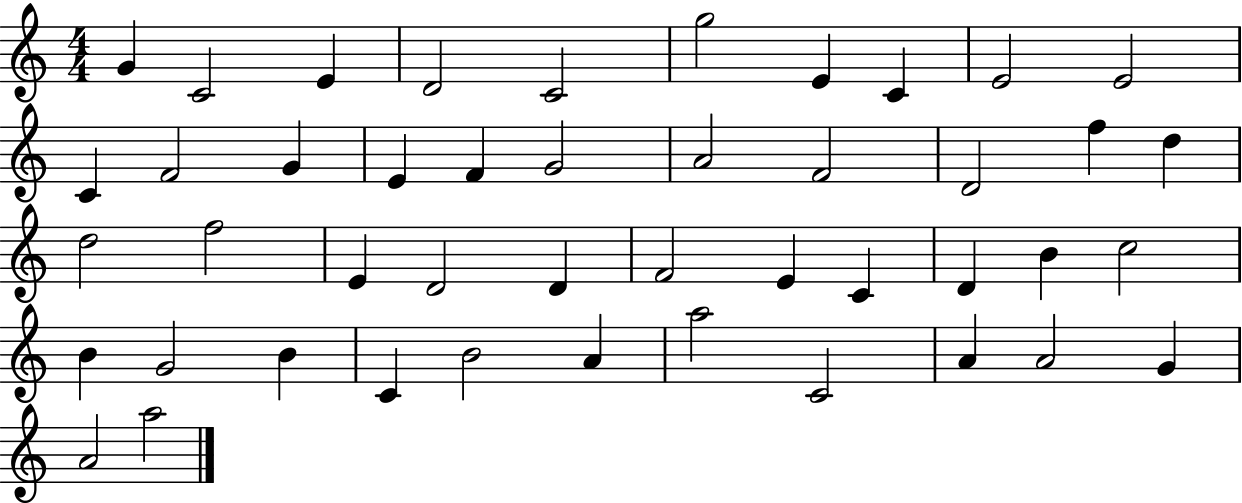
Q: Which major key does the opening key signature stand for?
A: C major